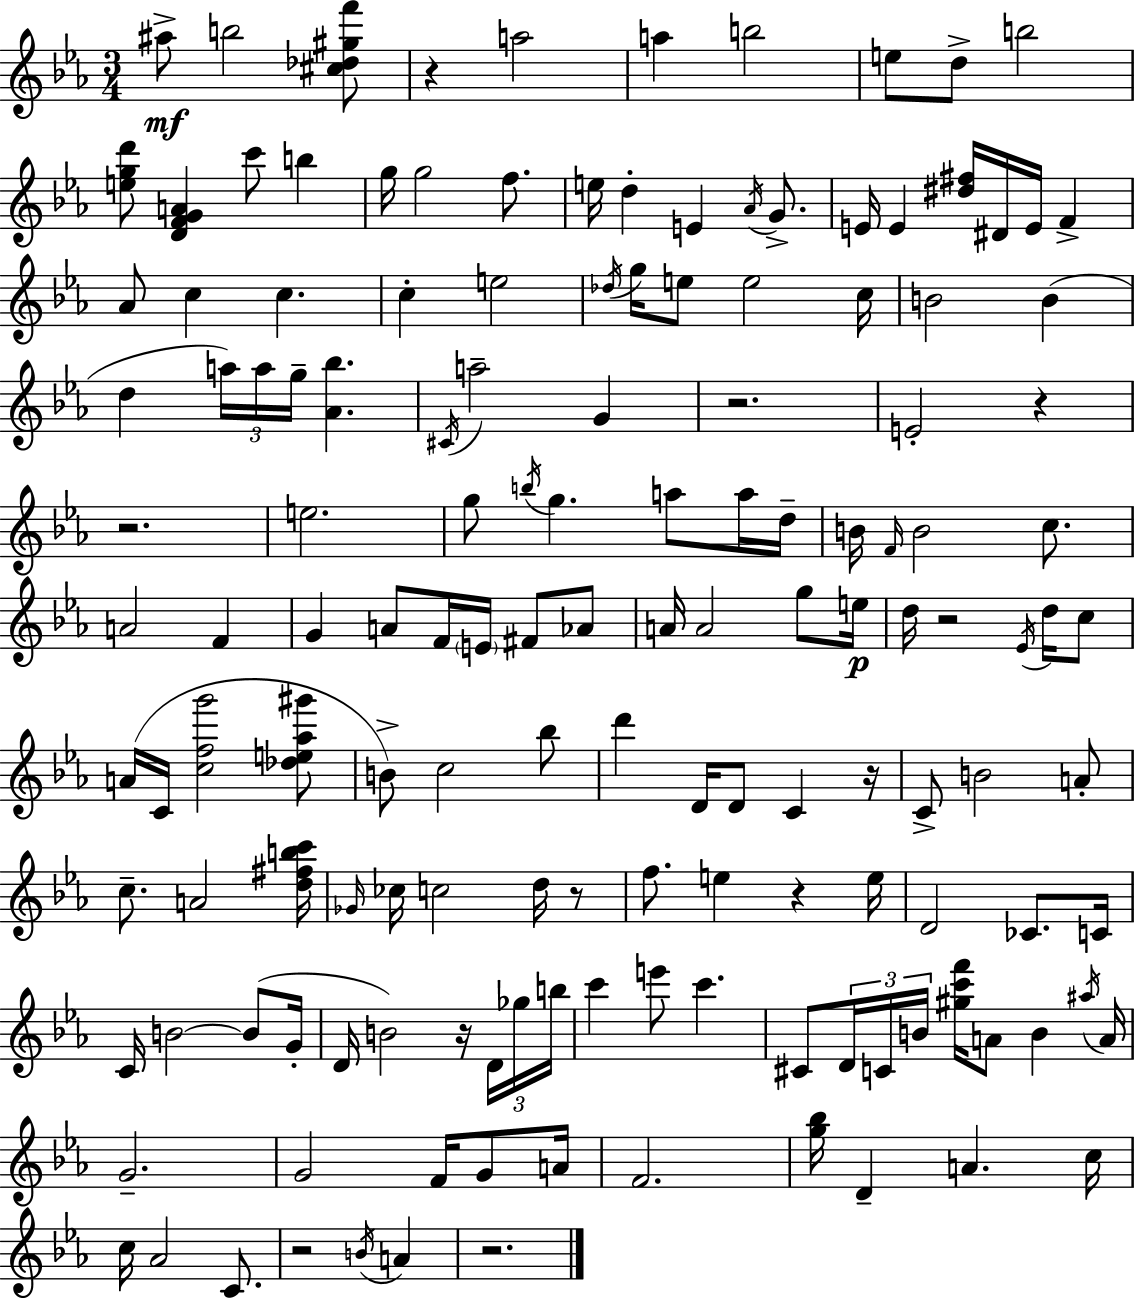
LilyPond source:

{
  \clef treble
  \numericTimeSignature
  \time 3/4
  \key ees \major
  ais''8->\mf b''2 <cis'' des'' gis'' f'''>8 | r4 a''2 | a''4 b''2 | e''8 d''8-> b''2 | \break <e'' g'' d'''>8 <d' f' g' a'>4 c'''8 b''4 | g''16 g''2 f''8. | e''16 d''4-. e'4 \acciaccatura { aes'16 } g'8.-> | e'16 e'4 <dis'' fis''>16 dis'16 e'16 f'4-> | \break aes'8 c''4 c''4. | c''4-. e''2 | \acciaccatura { des''16 } g''16 e''8 e''2 c''16 | b'2 b'4( | \break d''4 \tuplet 3/2 { a''16) a''16 g''16-- } <aes' bes''>4. | \acciaccatura { cis'16 } a''2-- g'4 | r2. | e'2-. r4 | \break r2. | e''2. | g''8 \acciaccatura { b''16 } g''4. a''8 a''16 d''16-- | b'16 \grace { f'16 } b'2 c''8. | \break a'2 f'4 | g'4 a'8 f'16 \parenthesize e'16 fis'8 aes'8 | a'16 a'2 g''8 e''16\p | d''16 r2 \acciaccatura { ees'16 } d''16 c''8 | \break a'16( c'16 <c'' f'' g'''>2 <des'' e'' aes'' gis'''>8 | b'8->) c''2 bes''8 | d'''4 d'16 d'8 c'4 r16 | c'8-> b'2 a'8-. | \break c''8.-- a'2 <d'' fis'' b'' c'''>16 | \grace { ges'16 } ces''16 c''2 d''16 r8 | f''8. e''4 r4 e''16 | d'2 ces'8. c'16 | \break c'16 b'2~ b'8( g'16-. | d'16 b'2) r16 \tuplet 3/2 { d'16 ges''16 b''16 } | c'''4 e'''8 c'''4. | cis'8 \tuplet 3/2 { d'16 c'16 b'16 } <gis'' c''' f'''>16 a'8 b'4 \acciaccatura { ais''16 } a'16 | \break g'2.-- | g'2 f'16 g'8 a'16 | f'2. | <g'' bes''>16 d'4-- a'4. c''16 | \break c''16 aes'2 c'8. | r2 \acciaccatura { b'16 } a'4 | r2. | \bar "|."
}